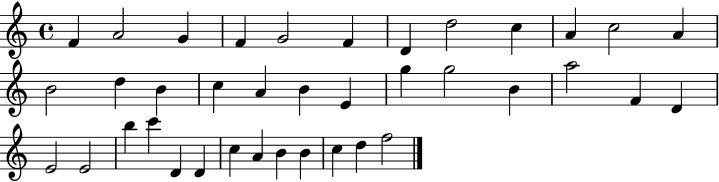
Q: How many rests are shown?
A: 0